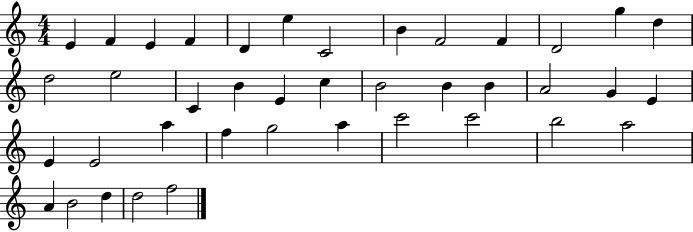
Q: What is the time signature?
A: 4/4